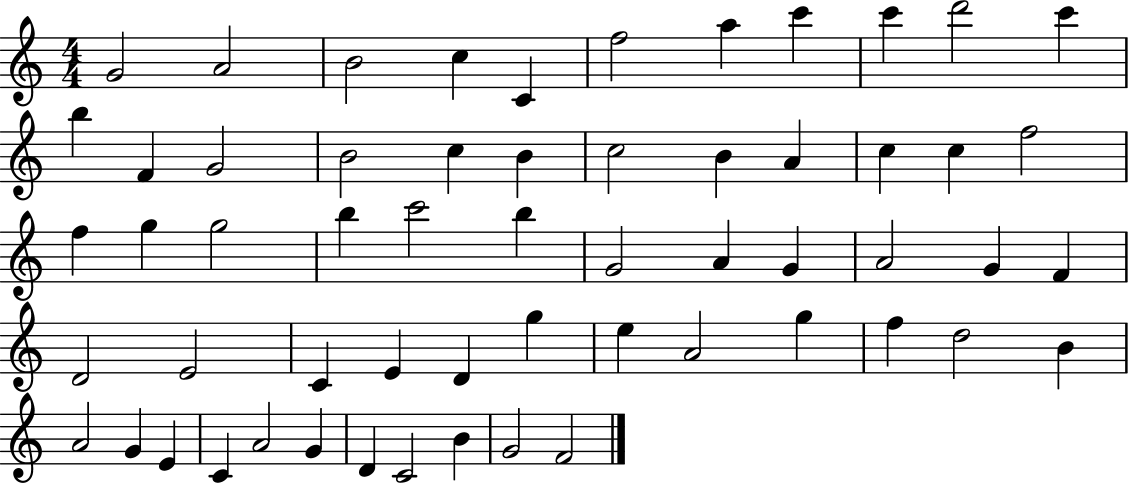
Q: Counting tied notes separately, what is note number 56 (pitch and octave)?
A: B4